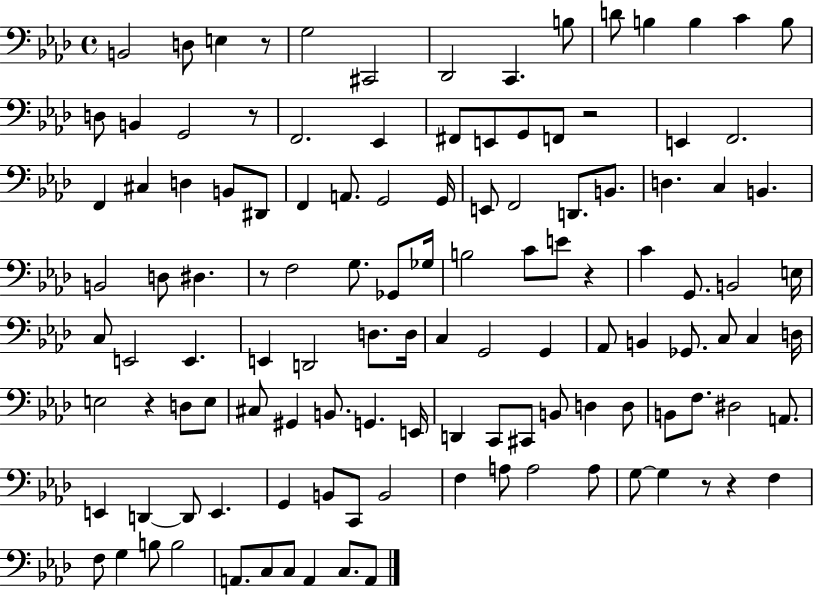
{
  \clef bass
  \time 4/4
  \defaultTimeSignature
  \key aes \major
  b,2 d8 e4 r8 | g2 cis,2 | des,2 c,4. b8 | d'8 b4 b4 c'4 b8 | \break d8 b,4 g,2 r8 | f,2. ees,4 | fis,8 e,8 g,8 f,8 r2 | e,4 f,2. | \break f,4 cis4 d4 b,8 dis,8 | f,4 a,8. g,2 g,16 | e,8 f,2 d,8. b,8. | d4. c4 b,4. | \break b,2 d8 dis4. | r8 f2 g8. ges,8 ges16 | b2 c'8 e'8 r4 | c'4 g,8. b,2 e16 | \break c8 e,2 e,4. | e,4 d,2 d8. d16 | c4 g,2 g,4 | aes,8 b,4 ges,8. c8 c4 d16 | \break e2 r4 d8 e8 | cis8 gis,4 b,8. g,4. e,16 | d,4 c,8 cis,8 b,8 d4 d8 | b,8 f8. dis2 a,8. | \break e,4 d,4~ d,8 e,4. | g,4 b,8 c,8 b,2 | f4 a8 a2 a8 | g8~ g4 r8 r4 f4 | \break f8 g4 b8 b2 | a,8. c8 c8 a,4 c8. a,8 | \bar "|."
}